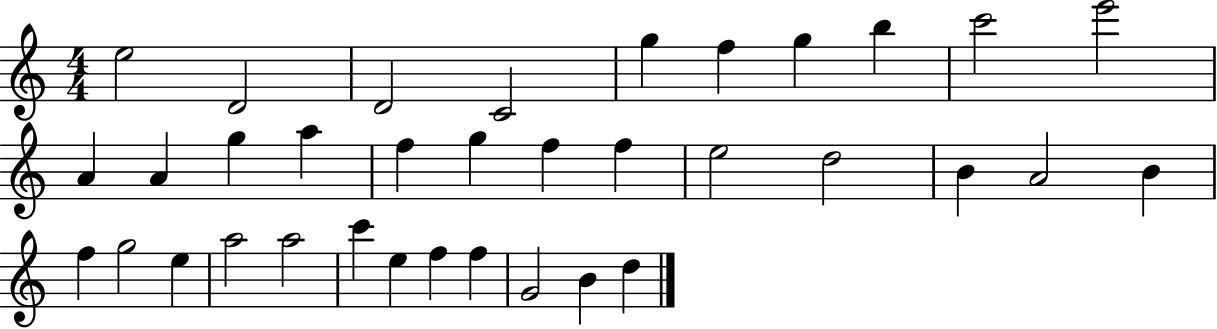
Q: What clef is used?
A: treble